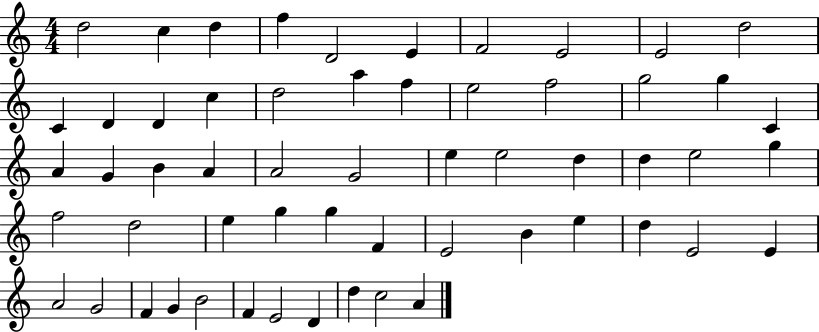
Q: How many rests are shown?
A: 0